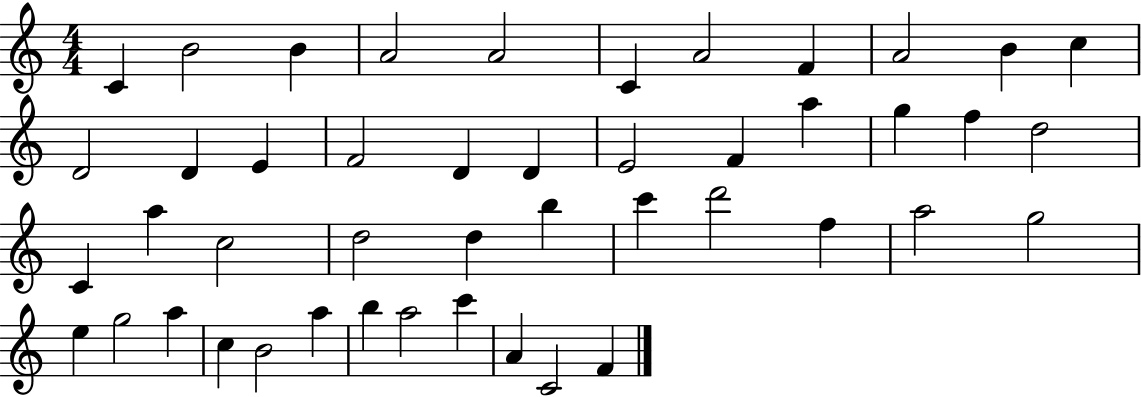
{
  \clef treble
  \numericTimeSignature
  \time 4/4
  \key c \major
  c'4 b'2 b'4 | a'2 a'2 | c'4 a'2 f'4 | a'2 b'4 c''4 | \break d'2 d'4 e'4 | f'2 d'4 d'4 | e'2 f'4 a''4 | g''4 f''4 d''2 | \break c'4 a''4 c''2 | d''2 d''4 b''4 | c'''4 d'''2 f''4 | a''2 g''2 | \break e''4 g''2 a''4 | c''4 b'2 a''4 | b''4 a''2 c'''4 | a'4 c'2 f'4 | \break \bar "|."
}